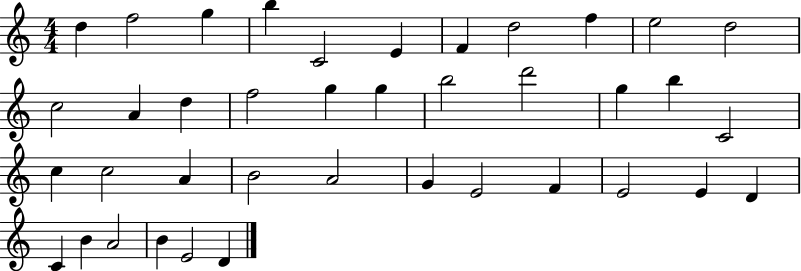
{
  \clef treble
  \numericTimeSignature
  \time 4/4
  \key c \major
  d''4 f''2 g''4 | b''4 c'2 e'4 | f'4 d''2 f''4 | e''2 d''2 | \break c''2 a'4 d''4 | f''2 g''4 g''4 | b''2 d'''2 | g''4 b''4 c'2 | \break c''4 c''2 a'4 | b'2 a'2 | g'4 e'2 f'4 | e'2 e'4 d'4 | \break c'4 b'4 a'2 | b'4 e'2 d'4 | \bar "|."
}